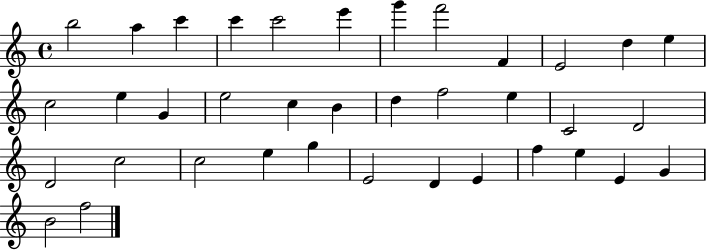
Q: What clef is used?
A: treble